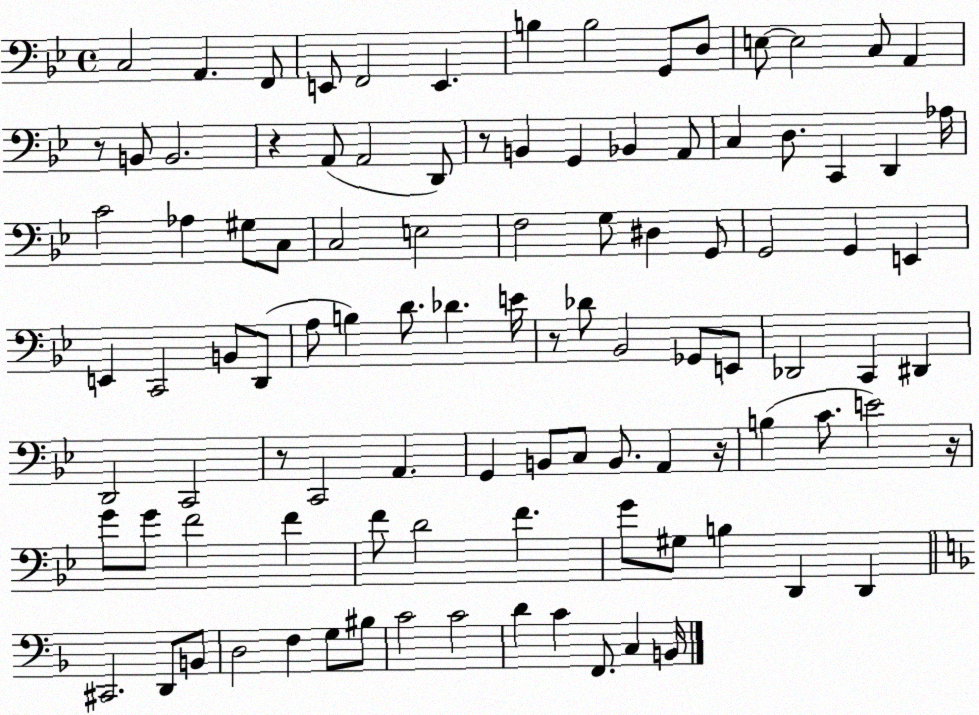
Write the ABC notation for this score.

X:1
T:
M:C
L:1/8
K:Bb clef=bass
C,4 A,,3 F,, | =E,, F,,4 =E,,3 | =B,2 =B,4 G,, D, | =E,- =E,4 C, A,,2 |
z =B,, =B,,6 | z2 (A,, A,,4 D,,) | z =B,,2 G,,2 _B,,2 A,, | C,2 D,3/2 C,,2 D,,2 _A,/2 |
C4 _A,2 ^G, C, | C,4 =E,4 | F,4 G, ^D,2 G,, | G,,4 G,,2 =E,,2 |
=E,,2 C,,4 =B,, (D,, | A, =B,2) D3/2 _D3 =E/2 | z _D B,,4 _G,, =E,, | _D,,4 C,,2 ^D,,2 |
D,,4 C,,4 | z C,,4 A,,3 | G,,2 =B,, C, =B,,3/2 A,,2 z/2 | (=B,2 C3/2 =E4) z/2 |
G G F4 F2 | F D4 F3 | G ^G, =B,2 D,,2 D,,2 ||
K:Dm clef=bass
^C,,6 D,, =B,, | D,4 F,2 G, ^B, | C4 C4 | D2 C2 F,,3/2 C,2 =B,,/2 |]